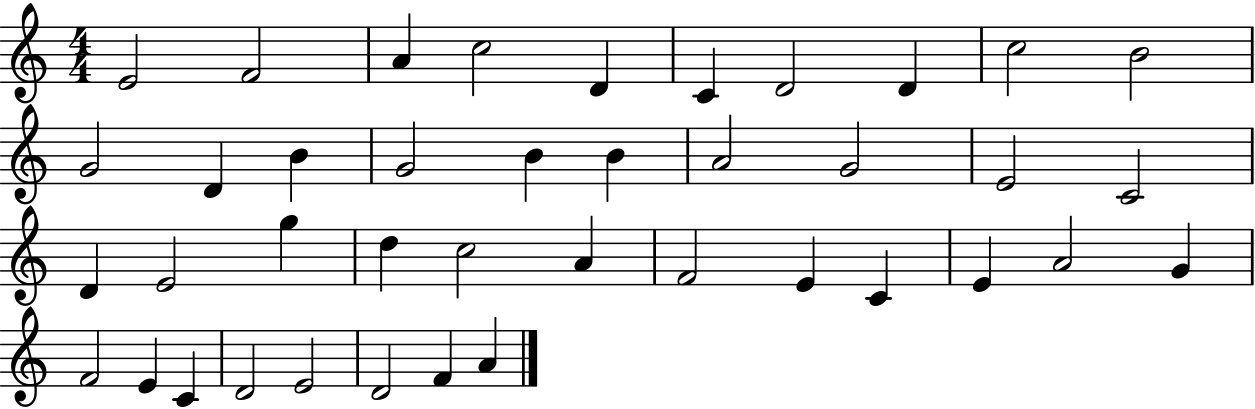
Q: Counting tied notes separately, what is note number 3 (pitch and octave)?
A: A4